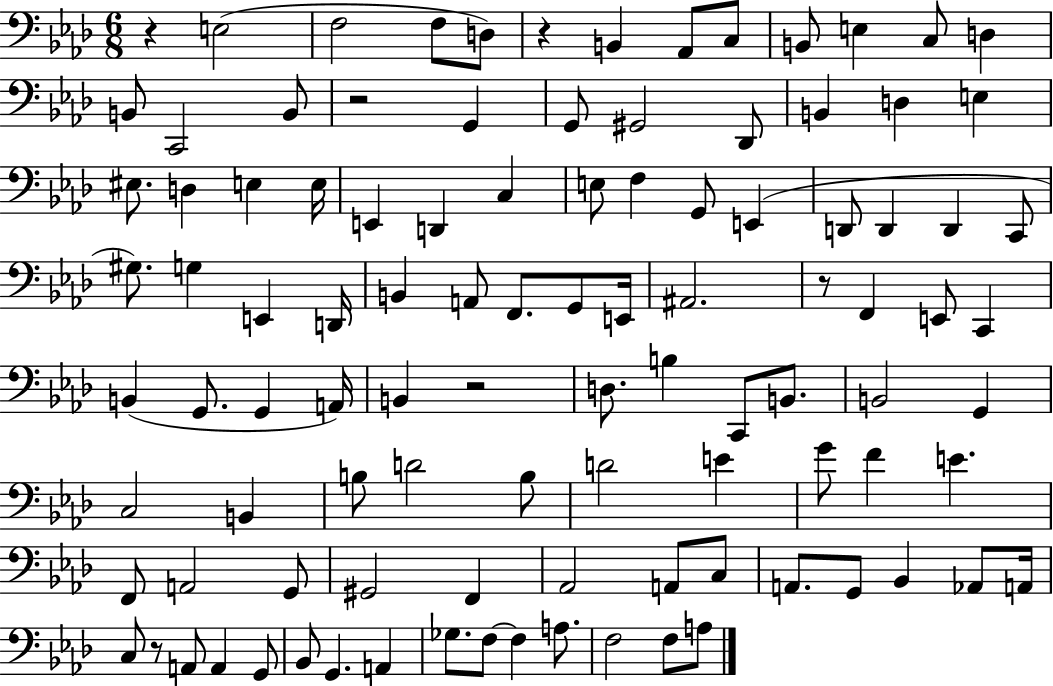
{
  \clef bass
  \numericTimeSignature
  \time 6/8
  \key aes \major
  r4 e2( | f2 f8 d8) | r4 b,4 aes,8 c8 | b,8 e4 c8 d4 | \break b,8 c,2 b,8 | r2 g,4 | g,8 gis,2 des,8 | b,4 d4 e4 | \break eis8. d4 e4 e16 | e,4 d,4 c4 | e8 f4 g,8 e,4( | d,8 d,4 d,4 c,8 | \break gis8.) g4 e,4 d,16 | b,4 a,8 f,8. g,8 e,16 | ais,2. | r8 f,4 e,8 c,4 | \break b,4( g,8. g,4 a,16) | b,4 r2 | d8. b4 c,8 b,8. | b,2 g,4 | \break c2 b,4 | b8 d'2 b8 | d'2 e'4 | g'8 f'4 e'4. | \break f,8 a,2 g,8 | gis,2 f,4 | aes,2 a,8 c8 | a,8. g,8 bes,4 aes,8 a,16 | \break c8 r8 a,8 a,4 g,8 | bes,8 g,4. a,4 | ges8. f8~ f4 a8. | f2 f8 a8 | \break \bar "|."
}